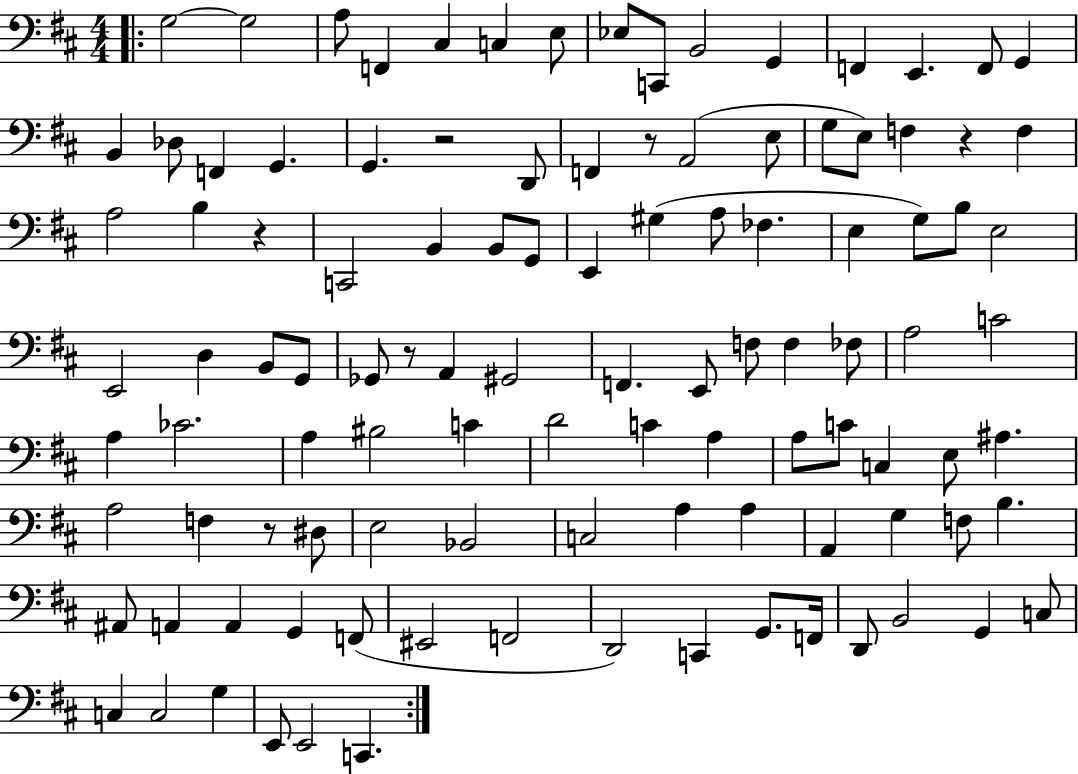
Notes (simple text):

G3/h G3/h A3/e F2/q C#3/q C3/q E3/e Eb3/e C2/e B2/h G2/q F2/q E2/q. F2/e G2/q B2/q Db3/e F2/q G2/q. G2/q. R/h D2/e F2/q R/e A2/h E3/e G3/e E3/e F3/q R/q F3/q A3/h B3/q R/q C2/h B2/q B2/e G2/e E2/q G#3/q A3/e Fb3/q. E3/q G3/e B3/e E3/h E2/h D3/q B2/e G2/e Gb2/e R/e A2/q G#2/h F2/q. E2/e F3/e F3/q Fb3/e A3/h C4/h A3/q Cb4/h. A3/q B#3/h C4/q D4/h C4/q A3/q A3/e C4/e C3/q E3/e A#3/q. A3/h F3/q R/e D#3/e E3/h Bb2/h C3/h A3/q A3/q A2/q G3/q F3/e B3/q. A#2/e A2/q A2/q G2/q F2/e E#2/h F2/h D2/h C2/q G2/e. F2/s D2/e B2/h G2/q C3/e C3/q C3/h G3/q E2/e E2/h C2/q.